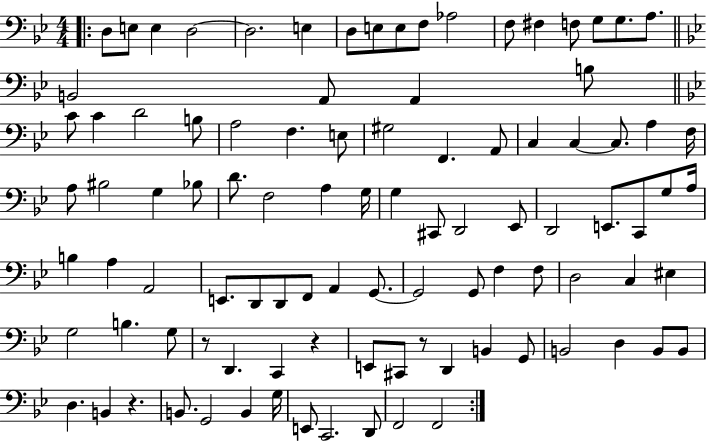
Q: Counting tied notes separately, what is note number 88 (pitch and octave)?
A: B2